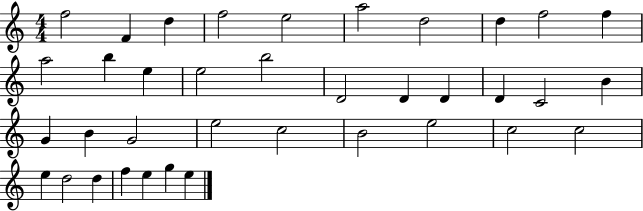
F5/h F4/q D5/q F5/h E5/h A5/h D5/h D5/q F5/h F5/q A5/h B5/q E5/q E5/h B5/h D4/h D4/q D4/q D4/q C4/h B4/q G4/q B4/q G4/h E5/h C5/h B4/h E5/h C5/h C5/h E5/q D5/h D5/q F5/q E5/q G5/q E5/q